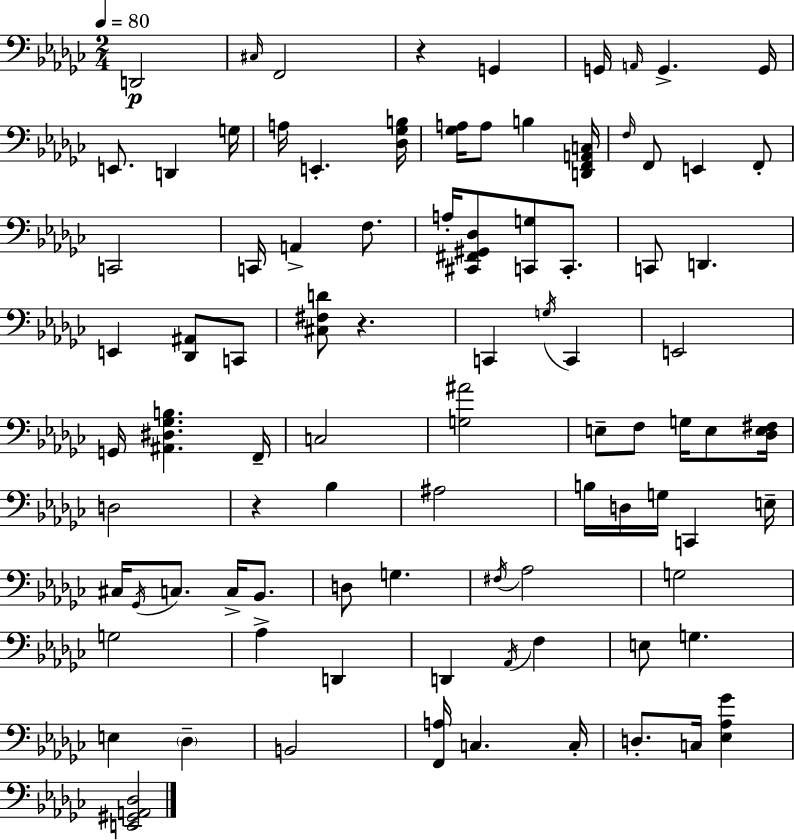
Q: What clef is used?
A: bass